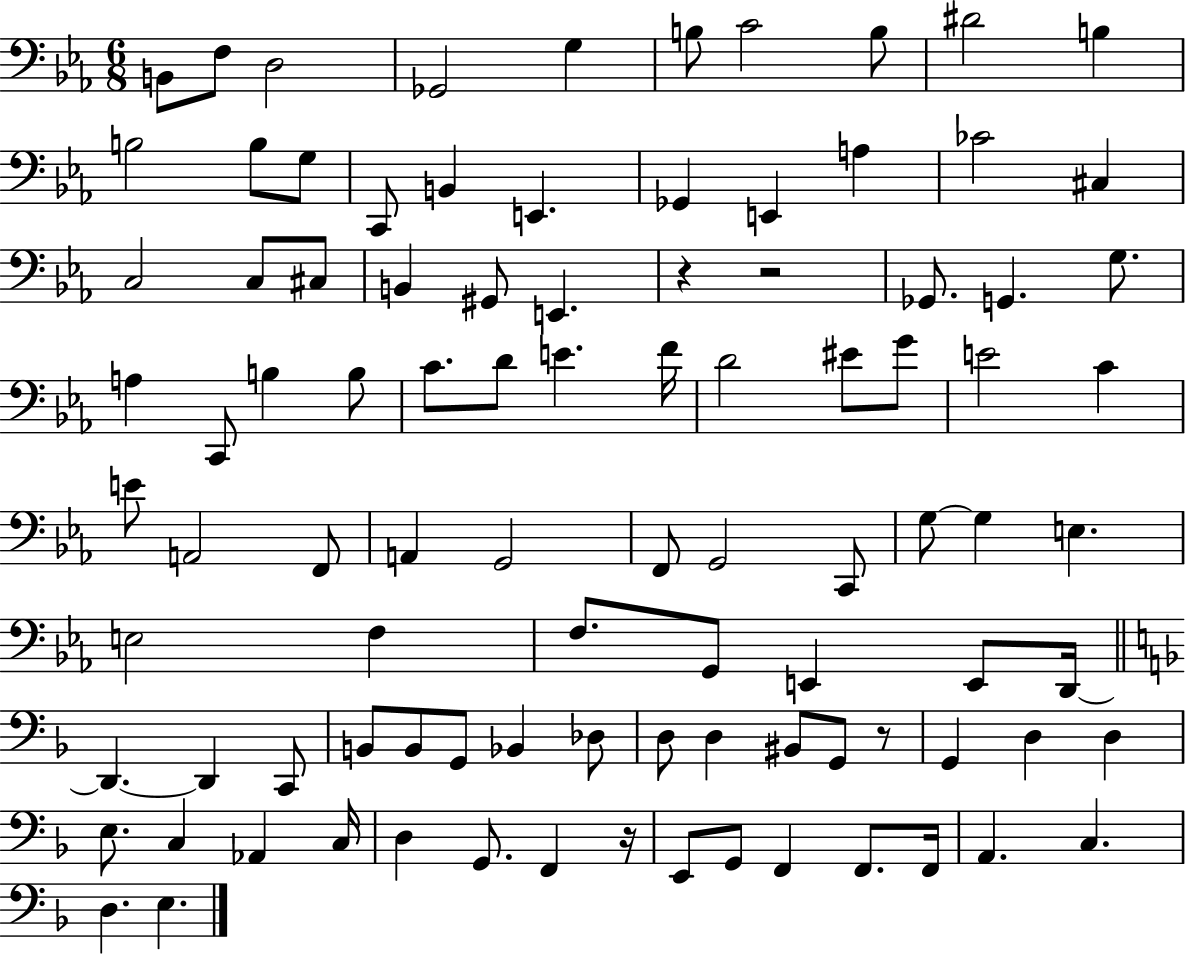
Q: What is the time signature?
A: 6/8